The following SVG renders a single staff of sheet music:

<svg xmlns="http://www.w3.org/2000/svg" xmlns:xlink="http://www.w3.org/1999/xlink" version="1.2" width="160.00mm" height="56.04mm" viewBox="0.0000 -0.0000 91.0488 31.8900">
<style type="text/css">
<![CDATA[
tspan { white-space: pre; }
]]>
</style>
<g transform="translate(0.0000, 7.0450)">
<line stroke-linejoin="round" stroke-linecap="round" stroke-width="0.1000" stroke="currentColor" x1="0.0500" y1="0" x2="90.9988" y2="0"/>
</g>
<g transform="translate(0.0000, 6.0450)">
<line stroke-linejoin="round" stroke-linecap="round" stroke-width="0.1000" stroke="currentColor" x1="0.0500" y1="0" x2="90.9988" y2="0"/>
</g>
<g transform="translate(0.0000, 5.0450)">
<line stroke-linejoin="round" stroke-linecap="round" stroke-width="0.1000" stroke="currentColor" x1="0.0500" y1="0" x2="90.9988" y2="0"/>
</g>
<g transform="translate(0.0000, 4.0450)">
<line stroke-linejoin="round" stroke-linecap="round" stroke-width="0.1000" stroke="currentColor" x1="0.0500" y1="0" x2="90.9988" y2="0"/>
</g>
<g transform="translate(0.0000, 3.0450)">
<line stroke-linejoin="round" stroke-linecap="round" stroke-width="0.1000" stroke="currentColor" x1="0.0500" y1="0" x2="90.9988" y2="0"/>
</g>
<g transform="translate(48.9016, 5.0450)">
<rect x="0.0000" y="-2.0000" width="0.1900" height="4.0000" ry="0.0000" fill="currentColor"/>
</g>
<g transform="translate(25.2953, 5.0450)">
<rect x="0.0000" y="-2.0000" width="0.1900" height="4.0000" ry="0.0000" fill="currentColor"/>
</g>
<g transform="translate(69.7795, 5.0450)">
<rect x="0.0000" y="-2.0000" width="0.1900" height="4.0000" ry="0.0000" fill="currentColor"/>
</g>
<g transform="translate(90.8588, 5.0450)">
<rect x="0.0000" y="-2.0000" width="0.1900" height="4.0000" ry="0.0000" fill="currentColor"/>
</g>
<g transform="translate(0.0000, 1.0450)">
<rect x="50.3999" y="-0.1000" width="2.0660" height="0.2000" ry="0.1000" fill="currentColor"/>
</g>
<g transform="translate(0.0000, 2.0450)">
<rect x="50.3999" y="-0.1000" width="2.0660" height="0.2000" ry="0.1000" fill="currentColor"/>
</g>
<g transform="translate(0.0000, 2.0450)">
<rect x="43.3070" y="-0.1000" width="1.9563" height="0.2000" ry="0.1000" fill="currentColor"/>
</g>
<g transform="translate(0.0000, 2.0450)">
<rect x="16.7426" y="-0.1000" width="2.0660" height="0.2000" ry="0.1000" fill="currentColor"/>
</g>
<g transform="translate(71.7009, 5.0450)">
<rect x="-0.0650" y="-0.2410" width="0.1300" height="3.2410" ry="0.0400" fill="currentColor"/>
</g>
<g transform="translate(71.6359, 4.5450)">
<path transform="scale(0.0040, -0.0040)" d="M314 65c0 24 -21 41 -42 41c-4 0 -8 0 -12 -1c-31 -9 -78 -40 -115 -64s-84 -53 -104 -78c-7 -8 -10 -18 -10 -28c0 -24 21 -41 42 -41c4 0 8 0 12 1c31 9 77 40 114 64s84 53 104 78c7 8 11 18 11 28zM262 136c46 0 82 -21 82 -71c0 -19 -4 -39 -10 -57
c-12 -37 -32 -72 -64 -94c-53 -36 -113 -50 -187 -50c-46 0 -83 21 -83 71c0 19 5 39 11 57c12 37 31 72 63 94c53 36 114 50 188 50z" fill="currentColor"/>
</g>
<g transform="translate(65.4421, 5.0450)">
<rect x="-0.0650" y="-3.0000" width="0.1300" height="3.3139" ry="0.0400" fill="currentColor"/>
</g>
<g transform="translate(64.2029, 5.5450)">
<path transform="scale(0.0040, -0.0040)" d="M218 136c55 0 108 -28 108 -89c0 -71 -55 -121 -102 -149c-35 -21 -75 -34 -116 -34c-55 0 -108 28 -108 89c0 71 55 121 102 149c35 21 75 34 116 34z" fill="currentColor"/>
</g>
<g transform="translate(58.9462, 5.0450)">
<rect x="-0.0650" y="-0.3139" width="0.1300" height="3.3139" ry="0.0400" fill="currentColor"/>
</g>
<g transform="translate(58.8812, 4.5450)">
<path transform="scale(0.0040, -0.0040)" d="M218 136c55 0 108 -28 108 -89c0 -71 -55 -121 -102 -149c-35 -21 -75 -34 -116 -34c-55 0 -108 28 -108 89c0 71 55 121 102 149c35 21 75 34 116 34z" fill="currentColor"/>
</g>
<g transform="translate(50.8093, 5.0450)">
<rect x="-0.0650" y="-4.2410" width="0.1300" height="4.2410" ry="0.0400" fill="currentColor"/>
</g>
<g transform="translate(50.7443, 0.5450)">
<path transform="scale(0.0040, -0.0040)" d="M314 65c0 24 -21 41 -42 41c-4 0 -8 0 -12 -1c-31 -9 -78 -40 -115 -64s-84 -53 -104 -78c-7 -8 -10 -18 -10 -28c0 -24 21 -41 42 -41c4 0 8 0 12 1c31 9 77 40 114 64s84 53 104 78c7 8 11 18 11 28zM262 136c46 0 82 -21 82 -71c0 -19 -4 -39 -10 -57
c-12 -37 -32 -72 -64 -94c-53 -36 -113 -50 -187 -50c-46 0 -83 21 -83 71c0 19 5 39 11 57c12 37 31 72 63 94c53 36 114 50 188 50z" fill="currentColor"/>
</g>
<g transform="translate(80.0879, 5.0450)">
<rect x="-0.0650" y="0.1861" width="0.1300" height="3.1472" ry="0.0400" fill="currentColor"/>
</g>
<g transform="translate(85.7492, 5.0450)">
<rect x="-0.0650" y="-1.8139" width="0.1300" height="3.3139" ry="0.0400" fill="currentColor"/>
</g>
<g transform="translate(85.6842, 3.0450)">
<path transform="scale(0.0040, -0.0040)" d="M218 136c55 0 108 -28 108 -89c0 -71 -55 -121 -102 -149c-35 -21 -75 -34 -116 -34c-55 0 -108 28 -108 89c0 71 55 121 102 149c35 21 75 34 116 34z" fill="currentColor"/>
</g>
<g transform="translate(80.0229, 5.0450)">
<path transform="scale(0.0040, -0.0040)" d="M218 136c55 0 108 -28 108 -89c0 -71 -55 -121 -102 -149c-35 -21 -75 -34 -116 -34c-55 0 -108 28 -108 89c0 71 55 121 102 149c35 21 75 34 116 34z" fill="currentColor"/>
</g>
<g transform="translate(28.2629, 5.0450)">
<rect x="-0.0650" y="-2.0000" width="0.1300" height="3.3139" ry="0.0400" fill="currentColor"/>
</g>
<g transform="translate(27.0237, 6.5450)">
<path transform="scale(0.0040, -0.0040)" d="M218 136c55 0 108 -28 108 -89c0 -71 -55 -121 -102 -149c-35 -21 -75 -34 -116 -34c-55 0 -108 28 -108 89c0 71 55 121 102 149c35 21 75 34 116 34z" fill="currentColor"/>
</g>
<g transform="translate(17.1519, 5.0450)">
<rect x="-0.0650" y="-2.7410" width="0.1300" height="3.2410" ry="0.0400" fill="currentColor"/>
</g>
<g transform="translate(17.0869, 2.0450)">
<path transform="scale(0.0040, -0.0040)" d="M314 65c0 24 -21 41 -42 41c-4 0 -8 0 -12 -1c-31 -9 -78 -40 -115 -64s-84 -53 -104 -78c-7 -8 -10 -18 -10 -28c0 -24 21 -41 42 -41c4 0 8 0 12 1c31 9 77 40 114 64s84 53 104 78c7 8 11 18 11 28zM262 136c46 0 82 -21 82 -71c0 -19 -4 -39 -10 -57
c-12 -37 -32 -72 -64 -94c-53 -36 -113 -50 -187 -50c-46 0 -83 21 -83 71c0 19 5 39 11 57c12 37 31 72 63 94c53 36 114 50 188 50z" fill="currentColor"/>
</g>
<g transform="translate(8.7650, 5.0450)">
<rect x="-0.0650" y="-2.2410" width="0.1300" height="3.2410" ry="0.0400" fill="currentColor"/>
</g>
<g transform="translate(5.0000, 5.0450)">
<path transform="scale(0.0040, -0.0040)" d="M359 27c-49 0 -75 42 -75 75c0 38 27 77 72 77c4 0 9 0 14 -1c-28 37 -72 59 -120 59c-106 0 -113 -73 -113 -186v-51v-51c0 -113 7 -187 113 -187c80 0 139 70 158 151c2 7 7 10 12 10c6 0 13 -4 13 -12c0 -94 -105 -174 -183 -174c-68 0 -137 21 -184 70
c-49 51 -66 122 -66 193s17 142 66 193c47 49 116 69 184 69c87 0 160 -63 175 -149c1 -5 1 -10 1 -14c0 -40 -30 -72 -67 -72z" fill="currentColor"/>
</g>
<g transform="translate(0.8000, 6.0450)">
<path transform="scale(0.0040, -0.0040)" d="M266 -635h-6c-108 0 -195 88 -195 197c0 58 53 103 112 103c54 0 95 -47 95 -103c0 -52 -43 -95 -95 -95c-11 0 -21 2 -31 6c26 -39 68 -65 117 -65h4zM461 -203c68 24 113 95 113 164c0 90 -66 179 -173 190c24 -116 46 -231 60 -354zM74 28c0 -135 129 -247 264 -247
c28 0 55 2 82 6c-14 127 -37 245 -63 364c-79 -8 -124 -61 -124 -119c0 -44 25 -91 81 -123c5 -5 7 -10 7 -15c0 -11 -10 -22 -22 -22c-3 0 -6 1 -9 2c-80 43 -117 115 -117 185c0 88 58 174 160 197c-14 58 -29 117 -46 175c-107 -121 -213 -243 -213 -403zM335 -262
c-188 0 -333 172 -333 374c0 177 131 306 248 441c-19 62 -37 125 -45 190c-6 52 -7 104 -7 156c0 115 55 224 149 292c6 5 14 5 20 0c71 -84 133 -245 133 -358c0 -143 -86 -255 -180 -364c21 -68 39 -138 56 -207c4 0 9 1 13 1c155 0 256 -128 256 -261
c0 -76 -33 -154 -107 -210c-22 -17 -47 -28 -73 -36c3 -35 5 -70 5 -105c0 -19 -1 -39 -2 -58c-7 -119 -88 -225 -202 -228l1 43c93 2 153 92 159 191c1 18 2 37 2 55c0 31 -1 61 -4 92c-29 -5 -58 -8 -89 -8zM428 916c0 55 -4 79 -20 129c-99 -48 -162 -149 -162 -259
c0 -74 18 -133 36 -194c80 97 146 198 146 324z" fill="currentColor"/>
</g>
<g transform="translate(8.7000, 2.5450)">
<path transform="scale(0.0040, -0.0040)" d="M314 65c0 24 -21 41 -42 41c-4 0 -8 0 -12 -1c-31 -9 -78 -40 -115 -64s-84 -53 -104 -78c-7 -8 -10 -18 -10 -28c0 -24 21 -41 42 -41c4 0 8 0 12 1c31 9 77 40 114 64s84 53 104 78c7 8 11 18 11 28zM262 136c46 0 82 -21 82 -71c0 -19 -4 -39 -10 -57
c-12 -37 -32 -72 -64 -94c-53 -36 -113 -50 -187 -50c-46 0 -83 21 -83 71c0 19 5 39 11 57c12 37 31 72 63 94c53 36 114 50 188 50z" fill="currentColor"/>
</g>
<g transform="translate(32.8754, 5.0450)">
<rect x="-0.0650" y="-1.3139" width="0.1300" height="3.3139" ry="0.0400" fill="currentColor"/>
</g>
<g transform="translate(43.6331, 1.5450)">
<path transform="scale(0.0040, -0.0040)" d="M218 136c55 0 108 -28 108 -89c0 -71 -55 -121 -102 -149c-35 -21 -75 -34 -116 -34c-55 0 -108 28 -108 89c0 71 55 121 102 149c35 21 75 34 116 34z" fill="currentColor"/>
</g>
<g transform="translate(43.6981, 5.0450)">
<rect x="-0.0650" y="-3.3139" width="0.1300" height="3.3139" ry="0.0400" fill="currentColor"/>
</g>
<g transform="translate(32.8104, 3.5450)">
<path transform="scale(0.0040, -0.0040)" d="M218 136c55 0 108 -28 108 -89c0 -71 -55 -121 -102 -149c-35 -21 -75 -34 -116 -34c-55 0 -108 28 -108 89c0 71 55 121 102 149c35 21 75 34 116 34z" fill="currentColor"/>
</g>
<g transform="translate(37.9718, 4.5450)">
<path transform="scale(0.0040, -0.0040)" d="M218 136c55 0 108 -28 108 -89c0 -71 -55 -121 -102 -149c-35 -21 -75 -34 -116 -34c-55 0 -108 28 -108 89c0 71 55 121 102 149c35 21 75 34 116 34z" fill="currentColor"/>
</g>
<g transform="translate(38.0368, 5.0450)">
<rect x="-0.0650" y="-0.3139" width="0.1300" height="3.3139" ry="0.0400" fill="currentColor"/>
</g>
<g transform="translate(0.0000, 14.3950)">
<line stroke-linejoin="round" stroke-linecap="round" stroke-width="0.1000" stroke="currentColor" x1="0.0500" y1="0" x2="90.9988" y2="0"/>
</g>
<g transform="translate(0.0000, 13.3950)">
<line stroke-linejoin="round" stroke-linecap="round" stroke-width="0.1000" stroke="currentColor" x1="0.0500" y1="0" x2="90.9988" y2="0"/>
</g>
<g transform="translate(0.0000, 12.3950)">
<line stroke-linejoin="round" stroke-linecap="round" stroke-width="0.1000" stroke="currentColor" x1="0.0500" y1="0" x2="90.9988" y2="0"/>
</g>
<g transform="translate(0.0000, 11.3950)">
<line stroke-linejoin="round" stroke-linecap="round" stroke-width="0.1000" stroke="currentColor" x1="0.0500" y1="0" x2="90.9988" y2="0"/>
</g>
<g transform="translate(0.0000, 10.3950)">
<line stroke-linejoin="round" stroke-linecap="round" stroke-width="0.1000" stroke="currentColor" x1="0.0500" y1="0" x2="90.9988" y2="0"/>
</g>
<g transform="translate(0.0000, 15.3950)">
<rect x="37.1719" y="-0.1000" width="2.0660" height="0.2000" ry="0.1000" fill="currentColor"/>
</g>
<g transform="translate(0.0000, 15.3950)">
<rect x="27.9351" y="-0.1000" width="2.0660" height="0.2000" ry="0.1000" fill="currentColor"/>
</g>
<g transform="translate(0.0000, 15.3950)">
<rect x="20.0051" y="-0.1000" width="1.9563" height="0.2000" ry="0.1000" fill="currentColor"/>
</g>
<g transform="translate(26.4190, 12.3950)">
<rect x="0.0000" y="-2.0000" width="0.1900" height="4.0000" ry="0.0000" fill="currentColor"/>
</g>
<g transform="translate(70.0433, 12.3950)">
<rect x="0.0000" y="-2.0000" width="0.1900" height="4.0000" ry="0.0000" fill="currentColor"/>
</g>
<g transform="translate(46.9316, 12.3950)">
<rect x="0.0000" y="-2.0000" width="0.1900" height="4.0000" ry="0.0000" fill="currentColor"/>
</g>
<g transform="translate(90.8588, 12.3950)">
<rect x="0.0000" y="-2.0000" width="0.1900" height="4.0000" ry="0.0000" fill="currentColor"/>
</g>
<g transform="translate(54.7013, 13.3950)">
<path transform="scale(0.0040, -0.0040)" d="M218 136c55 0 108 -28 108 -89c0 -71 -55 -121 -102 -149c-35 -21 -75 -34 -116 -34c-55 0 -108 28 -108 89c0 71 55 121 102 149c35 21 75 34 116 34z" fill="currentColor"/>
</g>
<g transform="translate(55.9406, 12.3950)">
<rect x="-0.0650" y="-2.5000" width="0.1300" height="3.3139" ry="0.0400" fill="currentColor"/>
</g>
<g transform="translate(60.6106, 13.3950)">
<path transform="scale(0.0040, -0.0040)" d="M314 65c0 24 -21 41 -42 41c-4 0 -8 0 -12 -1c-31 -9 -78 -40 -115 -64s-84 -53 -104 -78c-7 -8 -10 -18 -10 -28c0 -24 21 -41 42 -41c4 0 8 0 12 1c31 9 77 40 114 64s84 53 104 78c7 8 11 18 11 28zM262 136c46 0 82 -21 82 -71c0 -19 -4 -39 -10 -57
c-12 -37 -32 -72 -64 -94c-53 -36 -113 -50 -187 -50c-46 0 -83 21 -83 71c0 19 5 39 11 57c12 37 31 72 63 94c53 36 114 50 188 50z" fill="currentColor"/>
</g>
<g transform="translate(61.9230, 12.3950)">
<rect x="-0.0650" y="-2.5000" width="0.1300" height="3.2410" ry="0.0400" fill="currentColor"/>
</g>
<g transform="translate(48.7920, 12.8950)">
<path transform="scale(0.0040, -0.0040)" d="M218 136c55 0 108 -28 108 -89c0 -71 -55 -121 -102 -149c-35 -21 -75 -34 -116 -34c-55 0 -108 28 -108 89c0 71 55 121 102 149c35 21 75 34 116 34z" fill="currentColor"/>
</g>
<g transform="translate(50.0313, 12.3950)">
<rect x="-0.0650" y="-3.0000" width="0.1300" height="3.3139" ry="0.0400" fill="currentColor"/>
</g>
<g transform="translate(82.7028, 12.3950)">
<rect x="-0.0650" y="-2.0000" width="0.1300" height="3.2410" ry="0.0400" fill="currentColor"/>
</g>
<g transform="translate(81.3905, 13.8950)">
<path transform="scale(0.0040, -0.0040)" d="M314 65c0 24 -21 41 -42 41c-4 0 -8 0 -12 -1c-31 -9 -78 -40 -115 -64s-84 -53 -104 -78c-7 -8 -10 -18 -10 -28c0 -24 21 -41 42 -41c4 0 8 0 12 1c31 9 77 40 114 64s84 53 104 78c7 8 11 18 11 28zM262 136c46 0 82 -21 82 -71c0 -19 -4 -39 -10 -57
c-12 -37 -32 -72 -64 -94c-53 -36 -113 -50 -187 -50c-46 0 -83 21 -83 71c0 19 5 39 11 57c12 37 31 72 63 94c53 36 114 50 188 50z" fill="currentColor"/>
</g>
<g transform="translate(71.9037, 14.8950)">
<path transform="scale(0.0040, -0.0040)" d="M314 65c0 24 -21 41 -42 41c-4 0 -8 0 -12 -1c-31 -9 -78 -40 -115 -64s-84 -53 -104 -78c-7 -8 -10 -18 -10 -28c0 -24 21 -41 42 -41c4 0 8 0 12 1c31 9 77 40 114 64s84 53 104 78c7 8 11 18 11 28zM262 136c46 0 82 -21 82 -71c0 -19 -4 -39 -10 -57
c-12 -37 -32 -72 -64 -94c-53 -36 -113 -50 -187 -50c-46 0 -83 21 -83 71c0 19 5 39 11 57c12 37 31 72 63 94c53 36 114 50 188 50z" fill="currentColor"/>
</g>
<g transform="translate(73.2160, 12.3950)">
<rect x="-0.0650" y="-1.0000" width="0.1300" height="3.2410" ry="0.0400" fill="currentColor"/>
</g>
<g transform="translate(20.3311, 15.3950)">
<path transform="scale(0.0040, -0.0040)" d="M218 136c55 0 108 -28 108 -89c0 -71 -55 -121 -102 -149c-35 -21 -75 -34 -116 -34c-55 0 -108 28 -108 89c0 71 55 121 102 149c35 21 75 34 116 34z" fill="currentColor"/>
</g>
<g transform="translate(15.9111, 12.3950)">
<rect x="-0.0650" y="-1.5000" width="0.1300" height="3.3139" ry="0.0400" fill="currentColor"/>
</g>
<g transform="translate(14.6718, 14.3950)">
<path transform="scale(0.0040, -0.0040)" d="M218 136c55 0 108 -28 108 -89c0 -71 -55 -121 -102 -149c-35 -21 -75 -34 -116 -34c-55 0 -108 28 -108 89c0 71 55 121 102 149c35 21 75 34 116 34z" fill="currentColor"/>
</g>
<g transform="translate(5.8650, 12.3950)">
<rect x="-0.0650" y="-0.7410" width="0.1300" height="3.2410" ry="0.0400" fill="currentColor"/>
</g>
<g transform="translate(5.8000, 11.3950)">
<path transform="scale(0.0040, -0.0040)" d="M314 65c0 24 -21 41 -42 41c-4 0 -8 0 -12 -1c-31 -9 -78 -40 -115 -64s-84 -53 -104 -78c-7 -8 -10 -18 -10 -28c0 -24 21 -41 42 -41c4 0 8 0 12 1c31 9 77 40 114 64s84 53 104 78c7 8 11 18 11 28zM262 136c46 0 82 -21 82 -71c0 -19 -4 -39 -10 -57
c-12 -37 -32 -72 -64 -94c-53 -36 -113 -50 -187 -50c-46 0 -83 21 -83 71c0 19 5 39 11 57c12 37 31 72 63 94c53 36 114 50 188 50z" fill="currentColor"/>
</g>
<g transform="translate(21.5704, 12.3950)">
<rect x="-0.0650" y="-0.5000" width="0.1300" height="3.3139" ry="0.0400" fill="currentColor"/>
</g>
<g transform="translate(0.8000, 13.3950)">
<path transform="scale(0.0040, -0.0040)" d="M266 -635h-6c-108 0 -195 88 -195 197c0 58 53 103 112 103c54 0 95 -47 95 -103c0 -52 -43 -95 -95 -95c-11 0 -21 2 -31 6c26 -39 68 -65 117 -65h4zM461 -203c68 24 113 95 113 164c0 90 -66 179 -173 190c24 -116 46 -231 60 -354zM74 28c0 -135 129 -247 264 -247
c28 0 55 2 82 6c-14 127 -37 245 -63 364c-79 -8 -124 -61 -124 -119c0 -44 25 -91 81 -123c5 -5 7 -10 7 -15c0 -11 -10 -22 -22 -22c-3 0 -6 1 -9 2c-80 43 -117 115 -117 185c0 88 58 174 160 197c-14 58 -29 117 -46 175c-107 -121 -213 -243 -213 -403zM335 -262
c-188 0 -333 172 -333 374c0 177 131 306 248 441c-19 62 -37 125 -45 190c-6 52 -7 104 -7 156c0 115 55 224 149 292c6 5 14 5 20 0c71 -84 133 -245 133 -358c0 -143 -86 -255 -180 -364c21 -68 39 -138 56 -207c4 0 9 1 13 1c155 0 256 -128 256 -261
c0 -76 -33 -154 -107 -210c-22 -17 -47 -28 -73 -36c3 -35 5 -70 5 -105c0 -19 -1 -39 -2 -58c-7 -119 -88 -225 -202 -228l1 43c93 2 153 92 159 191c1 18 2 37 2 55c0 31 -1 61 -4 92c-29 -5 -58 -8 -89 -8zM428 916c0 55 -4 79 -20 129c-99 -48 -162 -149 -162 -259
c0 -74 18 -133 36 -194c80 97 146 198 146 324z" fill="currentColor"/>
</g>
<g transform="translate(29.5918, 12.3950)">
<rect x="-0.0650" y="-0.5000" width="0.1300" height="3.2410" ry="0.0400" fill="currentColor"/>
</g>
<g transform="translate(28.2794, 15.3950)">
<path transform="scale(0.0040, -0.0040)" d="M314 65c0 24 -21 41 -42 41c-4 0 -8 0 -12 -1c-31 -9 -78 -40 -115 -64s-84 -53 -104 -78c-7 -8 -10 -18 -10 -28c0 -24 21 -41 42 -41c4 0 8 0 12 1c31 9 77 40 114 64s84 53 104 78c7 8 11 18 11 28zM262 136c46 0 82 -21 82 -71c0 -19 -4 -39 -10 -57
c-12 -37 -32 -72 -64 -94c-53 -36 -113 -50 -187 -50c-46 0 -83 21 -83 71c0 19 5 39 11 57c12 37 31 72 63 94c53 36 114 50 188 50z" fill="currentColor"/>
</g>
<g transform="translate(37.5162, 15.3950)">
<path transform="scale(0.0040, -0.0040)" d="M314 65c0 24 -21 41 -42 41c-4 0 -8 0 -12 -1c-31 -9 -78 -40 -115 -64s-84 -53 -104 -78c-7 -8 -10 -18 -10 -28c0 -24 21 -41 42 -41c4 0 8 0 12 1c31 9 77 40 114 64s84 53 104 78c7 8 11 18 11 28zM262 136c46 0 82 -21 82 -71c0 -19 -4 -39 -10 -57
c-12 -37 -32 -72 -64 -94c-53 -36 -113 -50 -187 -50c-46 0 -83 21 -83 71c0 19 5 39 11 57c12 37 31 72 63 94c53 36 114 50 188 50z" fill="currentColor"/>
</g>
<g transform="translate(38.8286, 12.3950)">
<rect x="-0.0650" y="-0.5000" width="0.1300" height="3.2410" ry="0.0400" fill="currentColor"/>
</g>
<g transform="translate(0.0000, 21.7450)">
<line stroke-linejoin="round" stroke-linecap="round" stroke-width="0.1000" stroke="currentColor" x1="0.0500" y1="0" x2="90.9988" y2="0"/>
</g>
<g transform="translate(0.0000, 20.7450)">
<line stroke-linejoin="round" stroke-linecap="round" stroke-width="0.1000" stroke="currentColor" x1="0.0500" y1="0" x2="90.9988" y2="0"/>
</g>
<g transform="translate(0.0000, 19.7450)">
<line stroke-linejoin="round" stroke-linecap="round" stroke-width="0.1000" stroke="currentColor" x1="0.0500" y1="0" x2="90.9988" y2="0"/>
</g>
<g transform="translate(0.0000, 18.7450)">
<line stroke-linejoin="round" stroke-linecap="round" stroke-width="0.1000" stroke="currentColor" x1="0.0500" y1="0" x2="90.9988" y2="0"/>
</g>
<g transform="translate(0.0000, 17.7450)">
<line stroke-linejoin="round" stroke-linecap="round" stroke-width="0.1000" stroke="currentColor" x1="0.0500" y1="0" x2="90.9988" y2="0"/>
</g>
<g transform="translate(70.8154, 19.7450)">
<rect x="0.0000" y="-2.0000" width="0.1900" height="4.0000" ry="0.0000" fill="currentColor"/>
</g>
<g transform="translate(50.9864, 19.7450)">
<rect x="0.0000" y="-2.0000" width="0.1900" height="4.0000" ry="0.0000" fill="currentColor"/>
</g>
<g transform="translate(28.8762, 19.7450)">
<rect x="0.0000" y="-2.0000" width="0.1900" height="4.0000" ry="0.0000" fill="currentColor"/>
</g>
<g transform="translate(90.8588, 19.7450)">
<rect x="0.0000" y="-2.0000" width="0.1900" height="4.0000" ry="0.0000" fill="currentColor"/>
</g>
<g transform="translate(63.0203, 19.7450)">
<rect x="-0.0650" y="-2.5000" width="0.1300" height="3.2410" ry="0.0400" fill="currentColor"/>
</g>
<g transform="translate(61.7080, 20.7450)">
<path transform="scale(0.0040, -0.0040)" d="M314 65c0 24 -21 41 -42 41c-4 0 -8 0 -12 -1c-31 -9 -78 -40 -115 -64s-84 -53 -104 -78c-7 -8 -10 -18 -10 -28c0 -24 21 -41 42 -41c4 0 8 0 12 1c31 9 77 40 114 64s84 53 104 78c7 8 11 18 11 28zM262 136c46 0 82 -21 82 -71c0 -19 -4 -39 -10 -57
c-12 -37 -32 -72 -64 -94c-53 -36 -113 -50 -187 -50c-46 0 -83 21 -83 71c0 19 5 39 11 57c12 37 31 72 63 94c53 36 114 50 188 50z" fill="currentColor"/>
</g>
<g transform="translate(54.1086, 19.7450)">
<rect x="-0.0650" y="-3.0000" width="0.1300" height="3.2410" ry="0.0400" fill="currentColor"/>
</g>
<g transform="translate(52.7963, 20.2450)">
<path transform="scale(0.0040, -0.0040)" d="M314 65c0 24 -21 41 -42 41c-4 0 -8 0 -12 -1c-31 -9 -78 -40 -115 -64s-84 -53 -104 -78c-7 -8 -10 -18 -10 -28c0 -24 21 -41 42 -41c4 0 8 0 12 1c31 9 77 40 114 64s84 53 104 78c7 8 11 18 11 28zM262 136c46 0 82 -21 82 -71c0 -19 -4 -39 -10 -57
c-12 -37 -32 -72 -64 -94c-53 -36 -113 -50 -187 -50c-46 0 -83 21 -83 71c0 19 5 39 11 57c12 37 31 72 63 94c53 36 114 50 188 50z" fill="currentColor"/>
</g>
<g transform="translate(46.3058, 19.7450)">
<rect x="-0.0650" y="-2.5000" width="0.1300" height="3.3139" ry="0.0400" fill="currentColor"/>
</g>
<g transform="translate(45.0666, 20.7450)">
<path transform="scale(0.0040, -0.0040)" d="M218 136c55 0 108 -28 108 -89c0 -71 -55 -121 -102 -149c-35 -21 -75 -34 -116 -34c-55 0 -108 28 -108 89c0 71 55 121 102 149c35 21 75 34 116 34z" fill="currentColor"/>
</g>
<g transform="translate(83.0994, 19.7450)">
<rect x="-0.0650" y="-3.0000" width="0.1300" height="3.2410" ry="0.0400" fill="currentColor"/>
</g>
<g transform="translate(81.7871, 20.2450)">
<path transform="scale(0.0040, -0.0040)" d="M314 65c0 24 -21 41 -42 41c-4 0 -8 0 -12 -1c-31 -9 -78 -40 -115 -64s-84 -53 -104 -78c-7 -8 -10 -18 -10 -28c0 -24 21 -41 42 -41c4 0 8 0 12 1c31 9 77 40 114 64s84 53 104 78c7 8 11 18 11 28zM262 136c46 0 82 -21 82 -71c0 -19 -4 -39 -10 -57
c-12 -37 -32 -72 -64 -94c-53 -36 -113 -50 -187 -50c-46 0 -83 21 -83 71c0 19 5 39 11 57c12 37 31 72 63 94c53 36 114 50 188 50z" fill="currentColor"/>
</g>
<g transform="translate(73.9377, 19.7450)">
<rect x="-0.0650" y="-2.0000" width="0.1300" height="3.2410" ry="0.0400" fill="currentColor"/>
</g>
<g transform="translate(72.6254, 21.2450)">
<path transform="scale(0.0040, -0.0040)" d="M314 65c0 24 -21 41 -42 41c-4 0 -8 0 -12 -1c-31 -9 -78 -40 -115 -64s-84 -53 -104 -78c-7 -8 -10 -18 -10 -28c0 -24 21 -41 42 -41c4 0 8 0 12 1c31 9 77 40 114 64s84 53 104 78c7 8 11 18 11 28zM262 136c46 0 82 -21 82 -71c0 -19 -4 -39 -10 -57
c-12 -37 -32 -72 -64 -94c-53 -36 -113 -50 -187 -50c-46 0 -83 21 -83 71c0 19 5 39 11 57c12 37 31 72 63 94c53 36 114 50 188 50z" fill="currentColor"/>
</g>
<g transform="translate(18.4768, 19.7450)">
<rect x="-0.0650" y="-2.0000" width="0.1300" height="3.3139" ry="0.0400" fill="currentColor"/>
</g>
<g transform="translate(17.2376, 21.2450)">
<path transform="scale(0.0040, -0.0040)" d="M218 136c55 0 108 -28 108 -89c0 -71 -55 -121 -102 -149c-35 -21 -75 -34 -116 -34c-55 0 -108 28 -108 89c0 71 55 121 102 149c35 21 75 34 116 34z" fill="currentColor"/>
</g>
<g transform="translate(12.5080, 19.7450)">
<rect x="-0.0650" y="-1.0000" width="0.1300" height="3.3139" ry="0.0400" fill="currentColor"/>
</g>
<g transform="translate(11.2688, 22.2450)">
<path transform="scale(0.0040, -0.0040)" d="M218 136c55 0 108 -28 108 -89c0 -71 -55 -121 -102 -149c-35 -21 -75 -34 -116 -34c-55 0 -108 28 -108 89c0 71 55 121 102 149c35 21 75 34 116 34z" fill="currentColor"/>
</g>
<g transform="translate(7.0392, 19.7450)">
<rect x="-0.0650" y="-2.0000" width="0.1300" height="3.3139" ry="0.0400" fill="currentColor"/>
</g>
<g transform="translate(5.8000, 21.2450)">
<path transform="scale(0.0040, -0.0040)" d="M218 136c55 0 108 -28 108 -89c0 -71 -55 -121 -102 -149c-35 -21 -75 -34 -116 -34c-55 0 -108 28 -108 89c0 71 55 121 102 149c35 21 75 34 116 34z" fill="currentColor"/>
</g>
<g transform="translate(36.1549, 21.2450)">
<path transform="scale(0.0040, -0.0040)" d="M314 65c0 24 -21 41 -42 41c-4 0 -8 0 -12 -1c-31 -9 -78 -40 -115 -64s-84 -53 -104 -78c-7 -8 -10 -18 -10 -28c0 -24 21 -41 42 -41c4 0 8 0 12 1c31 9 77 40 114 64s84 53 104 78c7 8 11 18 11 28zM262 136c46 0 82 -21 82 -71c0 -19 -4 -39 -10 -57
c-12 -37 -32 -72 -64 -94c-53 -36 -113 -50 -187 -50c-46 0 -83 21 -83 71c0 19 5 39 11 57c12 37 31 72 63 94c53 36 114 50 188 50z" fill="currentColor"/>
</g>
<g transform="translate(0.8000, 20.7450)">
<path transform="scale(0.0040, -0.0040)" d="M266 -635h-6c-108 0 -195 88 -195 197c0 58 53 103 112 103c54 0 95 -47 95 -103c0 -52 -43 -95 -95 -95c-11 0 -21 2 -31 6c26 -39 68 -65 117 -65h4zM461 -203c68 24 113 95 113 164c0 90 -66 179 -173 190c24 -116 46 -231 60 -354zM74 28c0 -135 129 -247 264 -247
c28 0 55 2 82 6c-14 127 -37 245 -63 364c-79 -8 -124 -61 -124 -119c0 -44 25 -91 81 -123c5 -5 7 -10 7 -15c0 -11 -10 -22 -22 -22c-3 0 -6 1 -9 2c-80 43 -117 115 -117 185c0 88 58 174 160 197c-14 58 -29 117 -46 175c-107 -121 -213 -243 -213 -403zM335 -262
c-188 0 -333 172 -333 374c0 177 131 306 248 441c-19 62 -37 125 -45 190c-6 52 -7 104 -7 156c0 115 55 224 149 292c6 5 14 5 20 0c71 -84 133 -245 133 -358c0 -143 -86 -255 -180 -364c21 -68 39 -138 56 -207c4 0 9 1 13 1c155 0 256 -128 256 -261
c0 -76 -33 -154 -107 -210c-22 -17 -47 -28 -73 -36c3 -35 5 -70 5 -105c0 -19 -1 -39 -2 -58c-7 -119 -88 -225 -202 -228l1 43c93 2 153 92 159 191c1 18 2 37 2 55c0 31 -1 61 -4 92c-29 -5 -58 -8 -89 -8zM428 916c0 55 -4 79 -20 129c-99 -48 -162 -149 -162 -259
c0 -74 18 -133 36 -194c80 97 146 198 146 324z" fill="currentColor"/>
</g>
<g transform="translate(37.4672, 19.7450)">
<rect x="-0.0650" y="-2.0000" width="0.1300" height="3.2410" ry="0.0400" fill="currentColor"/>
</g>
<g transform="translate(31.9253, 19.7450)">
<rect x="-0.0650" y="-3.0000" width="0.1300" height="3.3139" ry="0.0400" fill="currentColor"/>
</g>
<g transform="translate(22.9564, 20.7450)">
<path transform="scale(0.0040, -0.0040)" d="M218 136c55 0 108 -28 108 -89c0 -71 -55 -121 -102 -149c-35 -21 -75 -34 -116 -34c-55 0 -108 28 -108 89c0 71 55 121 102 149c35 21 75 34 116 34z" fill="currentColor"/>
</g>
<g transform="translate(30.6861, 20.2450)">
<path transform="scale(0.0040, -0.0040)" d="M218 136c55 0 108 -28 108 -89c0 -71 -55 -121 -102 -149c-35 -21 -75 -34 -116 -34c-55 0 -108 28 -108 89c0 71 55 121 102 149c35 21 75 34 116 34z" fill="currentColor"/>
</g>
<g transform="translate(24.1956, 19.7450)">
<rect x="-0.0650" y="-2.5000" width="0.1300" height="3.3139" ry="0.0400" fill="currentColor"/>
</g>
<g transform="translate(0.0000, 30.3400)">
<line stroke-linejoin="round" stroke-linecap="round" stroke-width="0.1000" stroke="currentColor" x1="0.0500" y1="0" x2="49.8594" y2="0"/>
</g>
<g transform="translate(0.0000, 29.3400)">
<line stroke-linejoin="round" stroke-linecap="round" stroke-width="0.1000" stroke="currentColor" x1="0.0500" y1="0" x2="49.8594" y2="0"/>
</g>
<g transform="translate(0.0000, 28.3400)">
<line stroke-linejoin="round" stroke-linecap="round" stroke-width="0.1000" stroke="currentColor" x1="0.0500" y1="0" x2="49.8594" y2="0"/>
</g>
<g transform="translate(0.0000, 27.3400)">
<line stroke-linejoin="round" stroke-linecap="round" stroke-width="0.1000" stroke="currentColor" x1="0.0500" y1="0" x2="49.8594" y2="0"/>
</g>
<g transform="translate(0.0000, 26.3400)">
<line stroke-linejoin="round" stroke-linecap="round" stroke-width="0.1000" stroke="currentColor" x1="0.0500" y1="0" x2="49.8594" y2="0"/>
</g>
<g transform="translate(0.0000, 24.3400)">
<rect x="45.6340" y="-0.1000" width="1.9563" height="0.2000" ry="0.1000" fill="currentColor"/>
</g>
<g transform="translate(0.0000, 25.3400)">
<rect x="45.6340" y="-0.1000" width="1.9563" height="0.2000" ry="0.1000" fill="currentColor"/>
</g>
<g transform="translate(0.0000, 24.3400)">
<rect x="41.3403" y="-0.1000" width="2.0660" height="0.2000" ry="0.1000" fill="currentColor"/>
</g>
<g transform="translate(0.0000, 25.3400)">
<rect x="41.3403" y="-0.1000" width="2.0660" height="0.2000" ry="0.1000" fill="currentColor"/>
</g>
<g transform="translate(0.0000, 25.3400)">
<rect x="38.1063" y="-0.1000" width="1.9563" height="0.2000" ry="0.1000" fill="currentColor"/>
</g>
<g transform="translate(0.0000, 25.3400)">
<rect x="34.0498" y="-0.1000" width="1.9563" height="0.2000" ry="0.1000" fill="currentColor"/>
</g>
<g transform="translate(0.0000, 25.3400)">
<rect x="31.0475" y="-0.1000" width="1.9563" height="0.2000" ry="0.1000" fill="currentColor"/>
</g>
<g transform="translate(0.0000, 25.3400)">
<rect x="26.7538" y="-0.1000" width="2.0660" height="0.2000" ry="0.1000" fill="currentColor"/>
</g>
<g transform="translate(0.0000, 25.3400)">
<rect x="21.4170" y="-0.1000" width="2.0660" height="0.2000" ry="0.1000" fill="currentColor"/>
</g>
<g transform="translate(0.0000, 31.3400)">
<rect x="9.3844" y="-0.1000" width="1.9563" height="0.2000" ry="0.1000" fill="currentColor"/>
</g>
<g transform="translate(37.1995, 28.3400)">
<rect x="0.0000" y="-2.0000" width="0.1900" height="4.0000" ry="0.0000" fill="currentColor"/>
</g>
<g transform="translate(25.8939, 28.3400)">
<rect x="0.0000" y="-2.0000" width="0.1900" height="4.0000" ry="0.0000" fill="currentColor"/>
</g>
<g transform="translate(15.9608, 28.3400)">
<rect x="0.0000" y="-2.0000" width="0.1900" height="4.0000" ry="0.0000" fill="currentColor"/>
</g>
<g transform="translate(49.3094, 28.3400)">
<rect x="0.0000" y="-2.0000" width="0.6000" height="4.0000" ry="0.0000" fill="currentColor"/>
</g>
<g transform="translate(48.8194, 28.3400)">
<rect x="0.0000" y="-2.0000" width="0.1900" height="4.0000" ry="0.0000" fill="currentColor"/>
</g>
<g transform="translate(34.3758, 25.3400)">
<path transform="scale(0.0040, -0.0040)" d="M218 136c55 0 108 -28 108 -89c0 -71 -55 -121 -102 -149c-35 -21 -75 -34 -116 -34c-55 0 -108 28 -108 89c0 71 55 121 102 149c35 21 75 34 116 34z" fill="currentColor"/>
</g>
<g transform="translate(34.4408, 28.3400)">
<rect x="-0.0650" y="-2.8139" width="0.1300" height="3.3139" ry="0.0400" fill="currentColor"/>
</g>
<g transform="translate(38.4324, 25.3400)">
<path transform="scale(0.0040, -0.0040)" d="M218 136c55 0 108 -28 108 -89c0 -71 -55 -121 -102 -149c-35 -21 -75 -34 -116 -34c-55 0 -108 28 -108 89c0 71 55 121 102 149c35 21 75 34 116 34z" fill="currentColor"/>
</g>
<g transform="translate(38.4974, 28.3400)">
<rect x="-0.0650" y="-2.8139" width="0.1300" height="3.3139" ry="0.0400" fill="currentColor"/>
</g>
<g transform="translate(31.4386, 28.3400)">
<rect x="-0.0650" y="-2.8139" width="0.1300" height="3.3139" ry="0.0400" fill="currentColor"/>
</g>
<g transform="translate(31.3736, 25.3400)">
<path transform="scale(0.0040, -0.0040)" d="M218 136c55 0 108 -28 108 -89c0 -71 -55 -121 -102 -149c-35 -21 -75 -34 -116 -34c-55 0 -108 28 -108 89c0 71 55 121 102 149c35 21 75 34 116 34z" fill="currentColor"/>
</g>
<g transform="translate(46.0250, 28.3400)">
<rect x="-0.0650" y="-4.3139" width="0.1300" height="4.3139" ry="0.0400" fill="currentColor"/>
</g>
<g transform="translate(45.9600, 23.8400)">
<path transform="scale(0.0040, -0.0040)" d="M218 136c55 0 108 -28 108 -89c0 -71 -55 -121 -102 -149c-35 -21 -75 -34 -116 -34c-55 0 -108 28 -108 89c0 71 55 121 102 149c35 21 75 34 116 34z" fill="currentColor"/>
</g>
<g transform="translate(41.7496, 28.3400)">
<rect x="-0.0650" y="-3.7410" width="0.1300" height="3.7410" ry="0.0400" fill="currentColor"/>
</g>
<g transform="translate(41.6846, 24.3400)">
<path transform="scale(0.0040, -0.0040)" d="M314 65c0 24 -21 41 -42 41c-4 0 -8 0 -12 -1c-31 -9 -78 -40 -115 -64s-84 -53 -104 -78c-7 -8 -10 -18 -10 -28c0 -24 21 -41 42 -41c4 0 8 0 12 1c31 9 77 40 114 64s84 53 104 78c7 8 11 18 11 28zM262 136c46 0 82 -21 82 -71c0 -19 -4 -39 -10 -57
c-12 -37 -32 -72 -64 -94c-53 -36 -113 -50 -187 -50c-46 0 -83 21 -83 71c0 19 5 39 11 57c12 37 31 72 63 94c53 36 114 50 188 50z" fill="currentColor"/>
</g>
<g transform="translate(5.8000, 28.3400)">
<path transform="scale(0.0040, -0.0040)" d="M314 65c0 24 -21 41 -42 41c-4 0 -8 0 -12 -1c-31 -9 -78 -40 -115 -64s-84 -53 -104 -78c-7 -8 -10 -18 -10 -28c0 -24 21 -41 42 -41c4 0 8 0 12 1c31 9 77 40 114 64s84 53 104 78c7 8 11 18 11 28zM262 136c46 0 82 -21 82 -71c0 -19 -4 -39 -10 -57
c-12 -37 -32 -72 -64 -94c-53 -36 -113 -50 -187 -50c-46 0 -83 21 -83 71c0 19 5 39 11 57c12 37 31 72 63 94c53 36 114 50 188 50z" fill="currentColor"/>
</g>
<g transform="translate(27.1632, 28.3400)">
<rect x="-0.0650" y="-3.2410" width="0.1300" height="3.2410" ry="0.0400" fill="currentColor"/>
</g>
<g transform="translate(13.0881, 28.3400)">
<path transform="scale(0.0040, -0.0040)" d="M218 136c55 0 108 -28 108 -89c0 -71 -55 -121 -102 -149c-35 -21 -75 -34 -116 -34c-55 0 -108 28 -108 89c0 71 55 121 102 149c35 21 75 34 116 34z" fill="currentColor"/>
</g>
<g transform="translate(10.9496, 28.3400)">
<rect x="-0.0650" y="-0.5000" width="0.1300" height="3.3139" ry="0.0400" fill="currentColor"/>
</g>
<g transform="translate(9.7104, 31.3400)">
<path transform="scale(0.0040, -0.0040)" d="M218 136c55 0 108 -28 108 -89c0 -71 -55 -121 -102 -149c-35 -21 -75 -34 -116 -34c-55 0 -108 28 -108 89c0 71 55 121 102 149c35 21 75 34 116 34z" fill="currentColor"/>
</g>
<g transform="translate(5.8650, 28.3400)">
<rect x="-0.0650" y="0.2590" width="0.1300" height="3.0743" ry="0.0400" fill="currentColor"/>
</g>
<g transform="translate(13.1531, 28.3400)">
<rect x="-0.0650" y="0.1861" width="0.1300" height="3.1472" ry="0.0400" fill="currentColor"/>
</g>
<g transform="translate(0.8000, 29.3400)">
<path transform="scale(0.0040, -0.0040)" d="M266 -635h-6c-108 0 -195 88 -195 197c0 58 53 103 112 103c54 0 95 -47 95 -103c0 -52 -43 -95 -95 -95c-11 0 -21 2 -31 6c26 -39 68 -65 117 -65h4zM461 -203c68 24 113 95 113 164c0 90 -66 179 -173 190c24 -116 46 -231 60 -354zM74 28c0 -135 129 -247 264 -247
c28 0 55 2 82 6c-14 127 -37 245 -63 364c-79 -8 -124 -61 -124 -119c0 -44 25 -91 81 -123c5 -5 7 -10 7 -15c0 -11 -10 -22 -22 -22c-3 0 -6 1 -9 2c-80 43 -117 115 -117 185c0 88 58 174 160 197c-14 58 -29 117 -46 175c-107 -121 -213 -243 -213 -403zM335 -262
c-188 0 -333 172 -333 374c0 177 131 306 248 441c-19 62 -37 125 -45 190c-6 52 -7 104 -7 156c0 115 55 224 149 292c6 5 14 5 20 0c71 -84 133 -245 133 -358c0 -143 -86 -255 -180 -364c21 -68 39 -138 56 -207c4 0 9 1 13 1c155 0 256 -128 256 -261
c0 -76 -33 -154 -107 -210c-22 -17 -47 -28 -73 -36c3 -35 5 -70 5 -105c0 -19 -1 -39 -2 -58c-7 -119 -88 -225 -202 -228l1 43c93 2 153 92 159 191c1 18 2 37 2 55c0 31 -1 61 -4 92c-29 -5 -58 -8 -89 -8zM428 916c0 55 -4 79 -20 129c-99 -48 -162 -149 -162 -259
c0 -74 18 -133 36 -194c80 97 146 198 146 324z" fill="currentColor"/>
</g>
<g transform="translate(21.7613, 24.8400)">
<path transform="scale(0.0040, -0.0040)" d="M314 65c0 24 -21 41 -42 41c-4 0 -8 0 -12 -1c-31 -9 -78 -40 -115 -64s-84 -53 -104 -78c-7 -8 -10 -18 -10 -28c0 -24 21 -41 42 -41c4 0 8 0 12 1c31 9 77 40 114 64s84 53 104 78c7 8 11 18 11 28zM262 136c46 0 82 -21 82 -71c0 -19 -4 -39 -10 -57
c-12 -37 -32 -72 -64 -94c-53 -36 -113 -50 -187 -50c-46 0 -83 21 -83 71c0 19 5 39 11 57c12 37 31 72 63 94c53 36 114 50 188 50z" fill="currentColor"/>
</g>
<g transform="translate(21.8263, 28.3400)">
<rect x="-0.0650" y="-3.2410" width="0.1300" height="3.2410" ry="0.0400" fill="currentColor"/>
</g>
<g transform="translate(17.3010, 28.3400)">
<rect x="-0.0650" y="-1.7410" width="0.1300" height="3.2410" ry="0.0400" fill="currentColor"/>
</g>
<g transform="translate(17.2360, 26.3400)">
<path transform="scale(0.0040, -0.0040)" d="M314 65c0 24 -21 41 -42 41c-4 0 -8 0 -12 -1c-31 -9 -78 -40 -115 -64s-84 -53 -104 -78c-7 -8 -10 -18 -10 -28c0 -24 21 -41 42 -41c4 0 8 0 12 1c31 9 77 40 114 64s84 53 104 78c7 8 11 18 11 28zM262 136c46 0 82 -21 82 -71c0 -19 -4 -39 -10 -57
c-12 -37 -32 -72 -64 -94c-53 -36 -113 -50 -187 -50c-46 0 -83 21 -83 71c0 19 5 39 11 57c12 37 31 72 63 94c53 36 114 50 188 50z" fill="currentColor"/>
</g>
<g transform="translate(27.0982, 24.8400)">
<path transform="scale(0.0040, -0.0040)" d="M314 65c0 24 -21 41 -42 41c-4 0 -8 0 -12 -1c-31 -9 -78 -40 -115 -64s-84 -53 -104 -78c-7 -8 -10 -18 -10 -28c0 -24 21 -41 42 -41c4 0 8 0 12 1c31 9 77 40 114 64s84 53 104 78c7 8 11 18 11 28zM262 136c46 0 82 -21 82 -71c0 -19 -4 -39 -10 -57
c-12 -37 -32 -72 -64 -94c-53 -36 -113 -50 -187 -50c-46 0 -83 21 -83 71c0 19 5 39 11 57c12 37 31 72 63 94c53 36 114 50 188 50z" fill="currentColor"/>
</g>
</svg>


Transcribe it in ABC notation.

X:1
T:
M:C
L:1/8
K:C
g4 a4 | F2 e2 c2 b2 | d'4 c2 A2 | c4 B2 f2 |
d4 E2 C2 | C4 C4 | A2 G2 G4 | D4 F4 |
F2 D2 F2 G2 | A2 F4 G2 | A4 G4 | F4 A4 |
B4 C2 B2 | f4 b4 | b4 a2 a2 | a2 c'4 d'2 |]